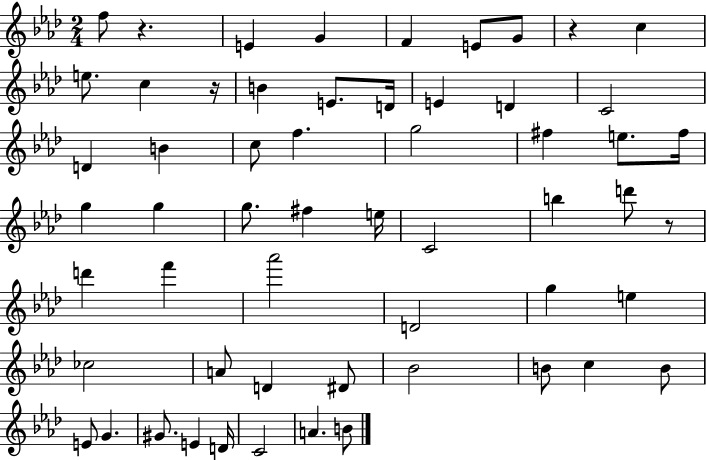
F5/e R/q. E4/q G4/q F4/q E4/e G4/e R/q C5/q E5/e. C5/q R/s B4/q E4/e. D4/s E4/q D4/q C4/h D4/q B4/q C5/e F5/q. G5/h F#5/q E5/e. F#5/s G5/q G5/q G5/e. F#5/q E5/s C4/h B5/q D6/e R/e D6/q F6/q Ab6/h D4/h G5/q E5/q Cb5/h A4/e D4/q D#4/e Bb4/h B4/e C5/q B4/e E4/e G4/q. G#4/e. E4/q D4/s C4/h A4/q. B4/e